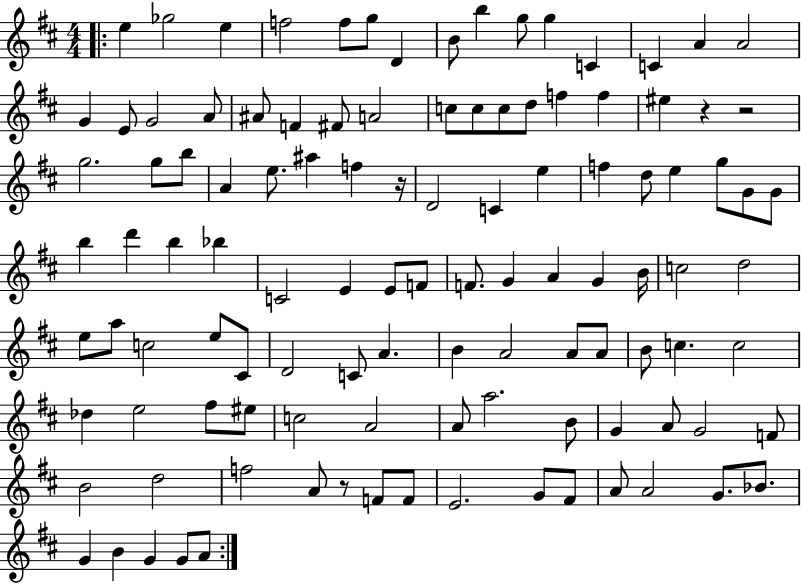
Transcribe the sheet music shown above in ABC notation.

X:1
T:
M:4/4
L:1/8
K:D
|: e2 _g4 e2 | =f4 =f g D2 | B b2 g g2 =C2 | =C2 A2 A4 |
G2 E G4 A | ^A =F2 ^F =A4 | =c =c =c d =f2 =f2 | ^e2 z2 z4 |
g6 g b | A2 e3/2 ^a2 =f2 z/2 | D4 =C2 e2 | =f2 d e2 g G G |
b2 d'2 b2 _b2 | =C4 E2 E =F | =F3/2 G2 A2 G2 B/2 | =c4 d4 |
e a =c4 e ^C | D4 =C A3 | B2 A4 A A | B =c3 =c4 |
_d2 e4 f ^e | =c4 A4 | A a6 B | G2 A G4 =F |
B4 d4 | =f4 A z =F =F | E6 G F | A A4 G3/2 _B3/2 |
G2 B2 G2 G A :|